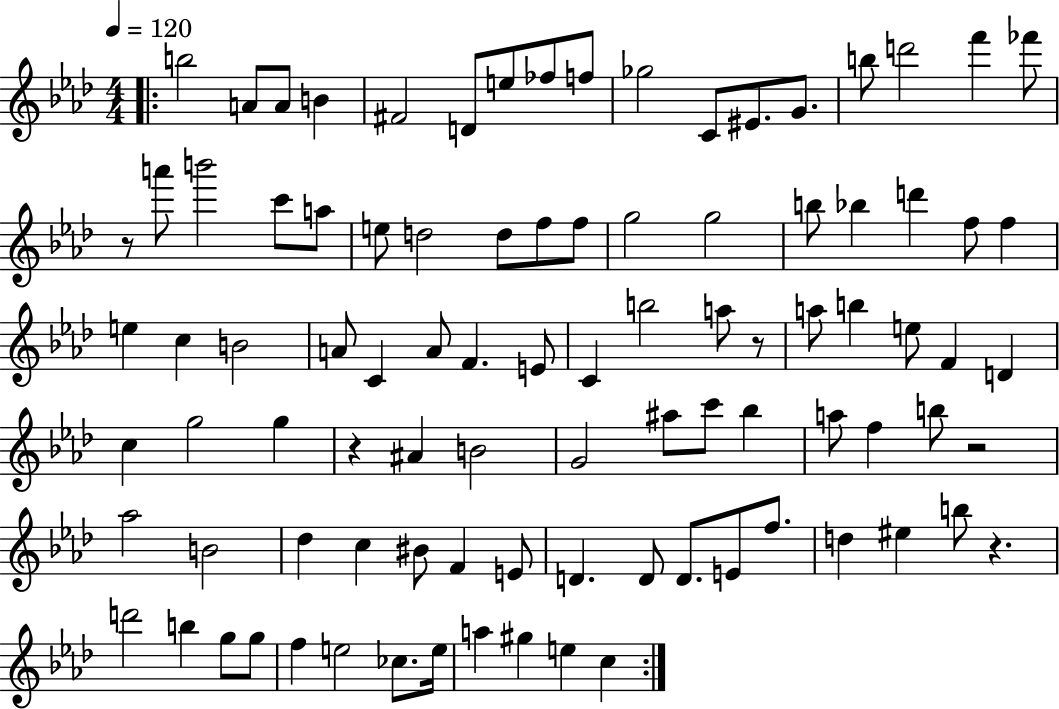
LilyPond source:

{
  \clef treble
  \numericTimeSignature
  \time 4/4
  \key aes \major
  \tempo 4 = 120
  \repeat volta 2 { \bar ".|:" b''2 a'8 a'8 b'4 | fis'2 d'8 e''8 fes''8 f''8 | ges''2 c'8 eis'8. g'8. | b''8 d'''2 f'''4 fes'''8 | \break r8 a'''8 b'''2 c'''8 a''8 | e''8 d''2 d''8 f''8 f''8 | g''2 g''2 | b''8 bes''4 d'''4 f''8 f''4 | \break e''4 c''4 b'2 | a'8 c'4 a'8 f'4. e'8 | c'4 b''2 a''8 r8 | a''8 b''4 e''8 f'4 d'4 | \break c''4 g''2 g''4 | r4 ais'4 b'2 | g'2 ais''8 c'''8 bes''4 | a''8 f''4 b''8 r2 | \break aes''2 b'2 | des''4 c''4 bis'8 f'4 e'8 | d'4. d'8 d'8. e'8 f''8. | d''4 eis''4 b''8 r4. | \break d'''2 b''4 g''8 g''8 | f''4 e''2 ces''8. e''16 | a''4 gis''4 e''4 c''4 | }
}